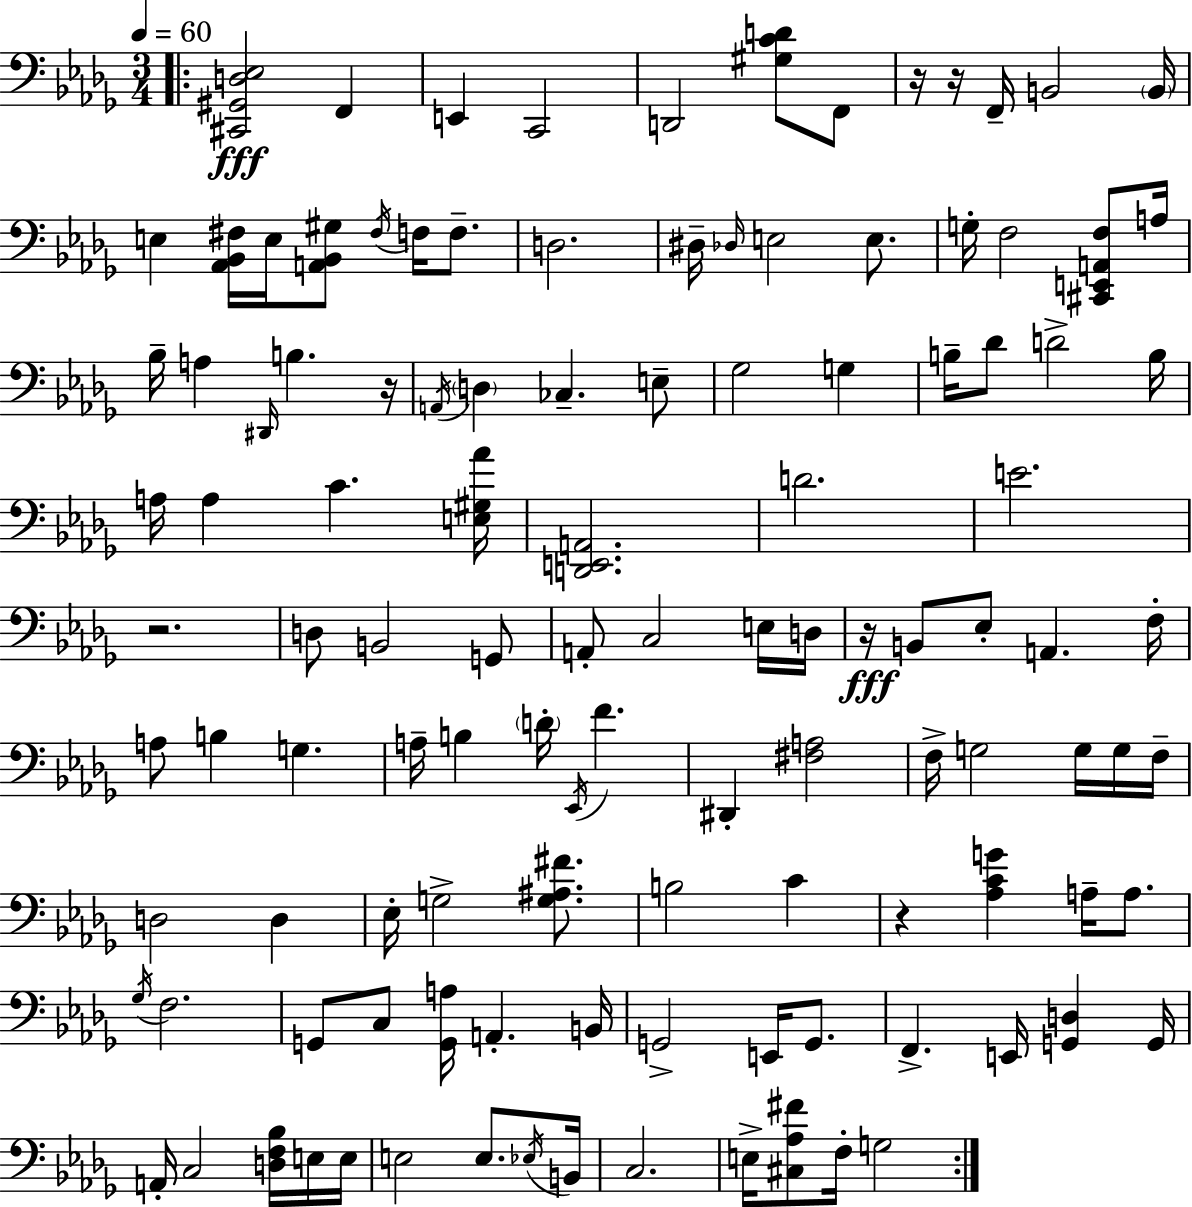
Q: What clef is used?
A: bass